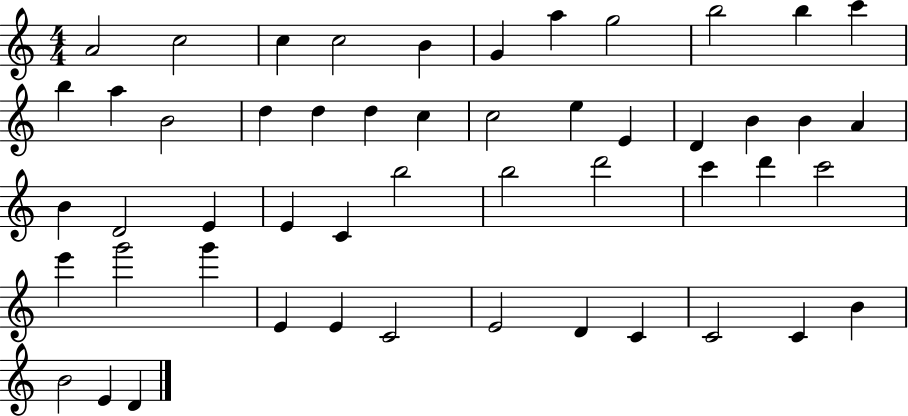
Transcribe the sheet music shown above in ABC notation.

X:1
T:
M:4/4
L:1/8
K:C
A4 c4 | c2 c4 B2 | G2 a2 g4 | b4 b2 c'2 |
b2 a2 B4 | d2 d2 d2 c2 | c4 e2 E2 | D2 B2 B2 A2 |
B2 D4 E2 | E2 C2 b4 | b4 d'4 | c'2 d'2 c'4 |
e'2 g'4 g'2 | E2 E2 C4 | E4 D2 C2 | C4 C2 B2 |
B4 E2 D2 |]